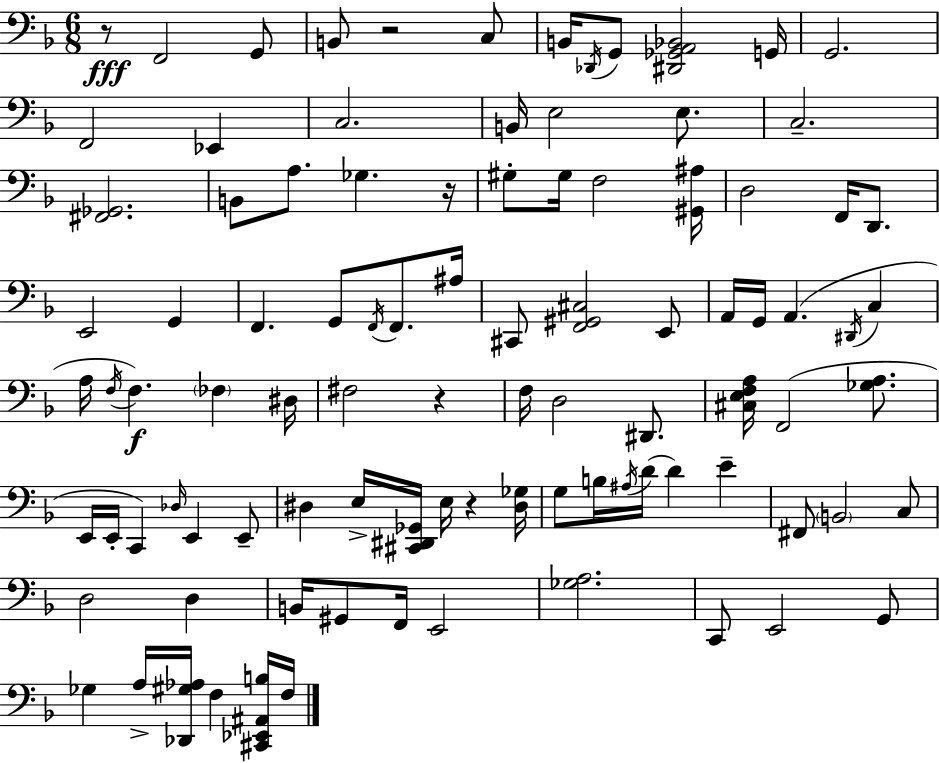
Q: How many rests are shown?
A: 5